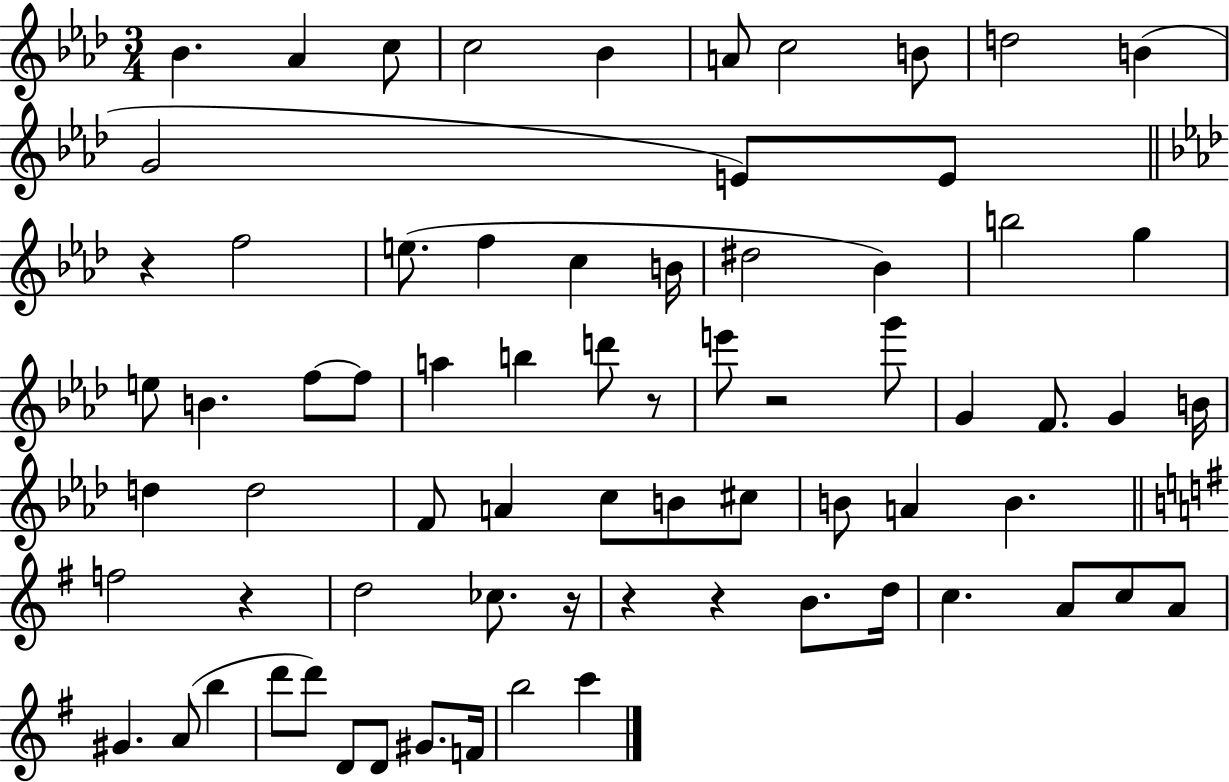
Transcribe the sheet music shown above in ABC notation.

X:1
T:
M:3/4
L:1/8
K:Ab
B3 A2 c | c4 B2 | =A c4 =B | =d4 (=B2 |
G4 =E) =E ||
K:Ab
z2 f4 | (=e3/2 f2 c2 =B/2 | ^d4 B2) | =b4 g2 |
=e =B3 f- f | =a2 =b2 =d' z | =e' z4 g' | G2 F3/2 G2 =B/2 |
=d2 =d4 | F =A2 c =B ^c | =B =A2 =B3 ||
K:G
=f4 z2 | d4 _c3/2 z/2 | z2 z2 B3/2 d/2 | c3 A c A |
^G3 (A b2 | d' d') D D ^G3/2 =F/2 | b4 c'2 |]